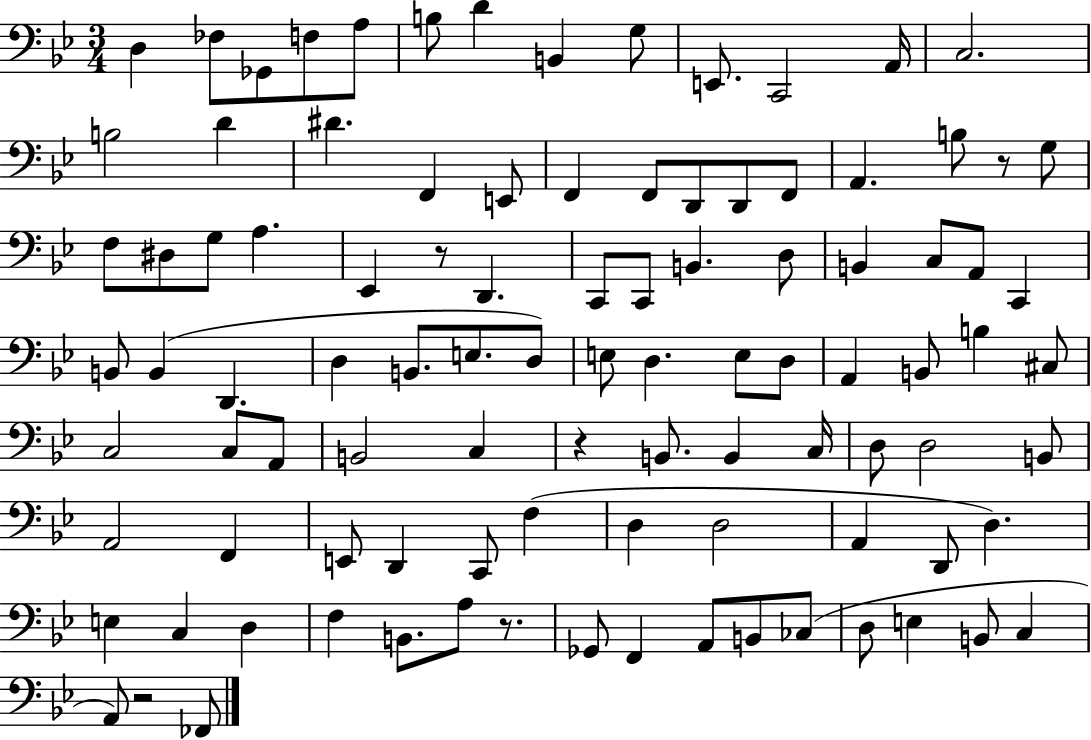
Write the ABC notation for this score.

X:1
T:
M:3/4
L:1/8
K:Bb clef=bass
D,2 _F, _G,, =F, A, | =B, D2 =B,,2 G, | =E,,3/2 C,,4 A,,/2 | C,6 |
=B,4 D2 | ^D3 F,,2 =E,, | F,,2 F,, D,, D,, F,, | A,,3 =B, z G, |
F, ^D, G, A,3 | E,,2 z D,,3 | C,, C,, =B,,3 D, | =B,,2 C, A,, C,,2 |
=B,, (=B,,2 D,,3 | D,2 =B,,3/2 =E,3/2 D,) | =E, D,3 =E, D, | A,,2 =B,, =B,2 ^C, |
C,4 C, A,, | =B,,4 C,2 | z2 =B,,3/2 =B,,2 C,/2 | D, D,4 =B,, |
A,,4 F,,2 | =E,, D,,2 C,, (F,2 | D,2 D,4 | A,,2 D,, D,3) |
=E,2 C,2 D,2 | F,2 =B,,3/2 A, z3/2 | _G,, F,,2 A,, =B,, (_C, | D, =E,2 =B,, C,2 |
A,,) z4 _F,, |]